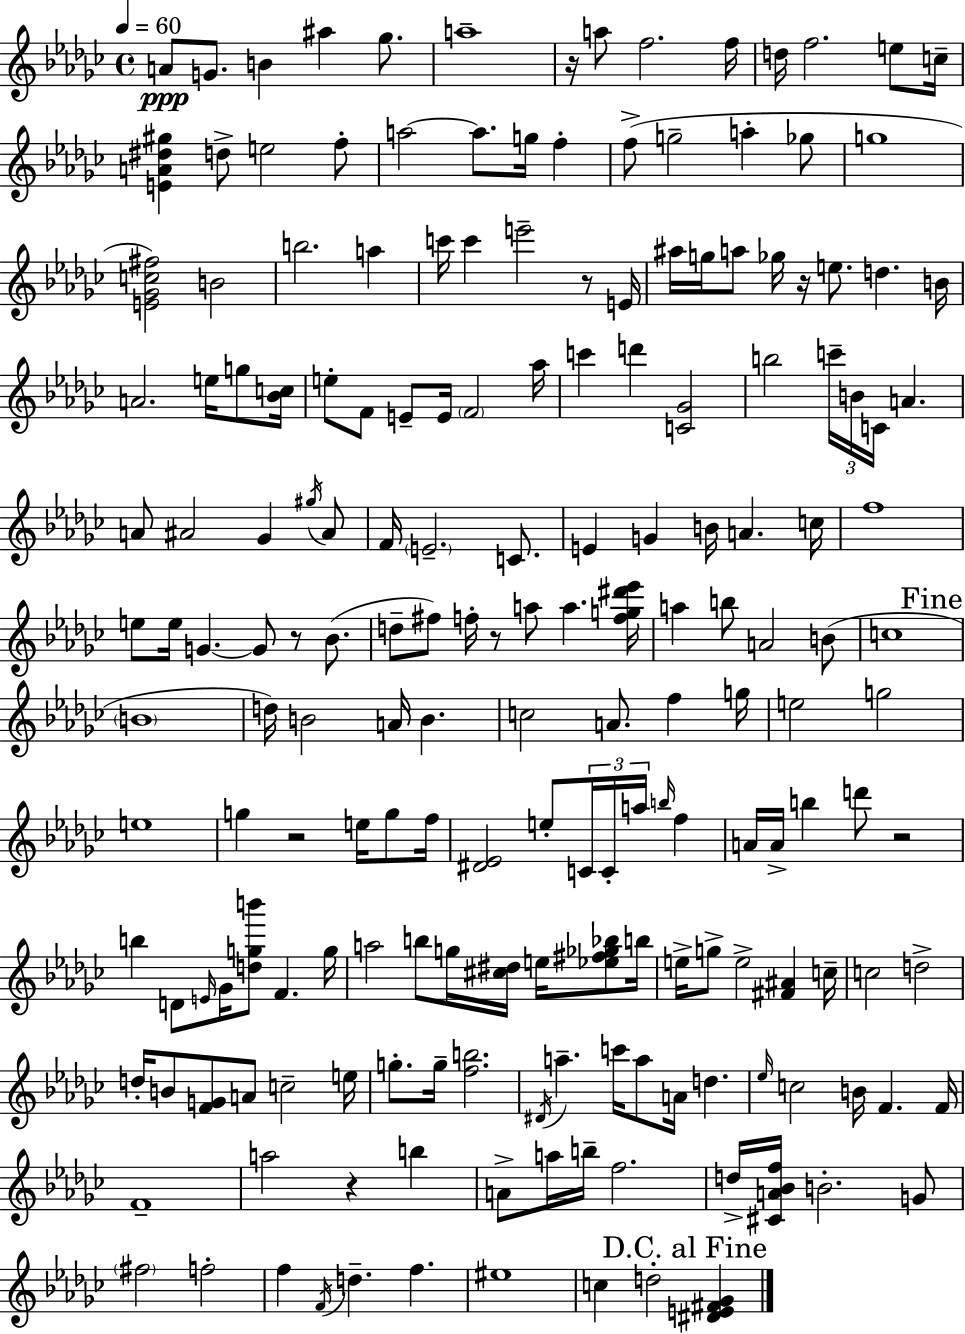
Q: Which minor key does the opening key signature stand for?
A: Eb minor